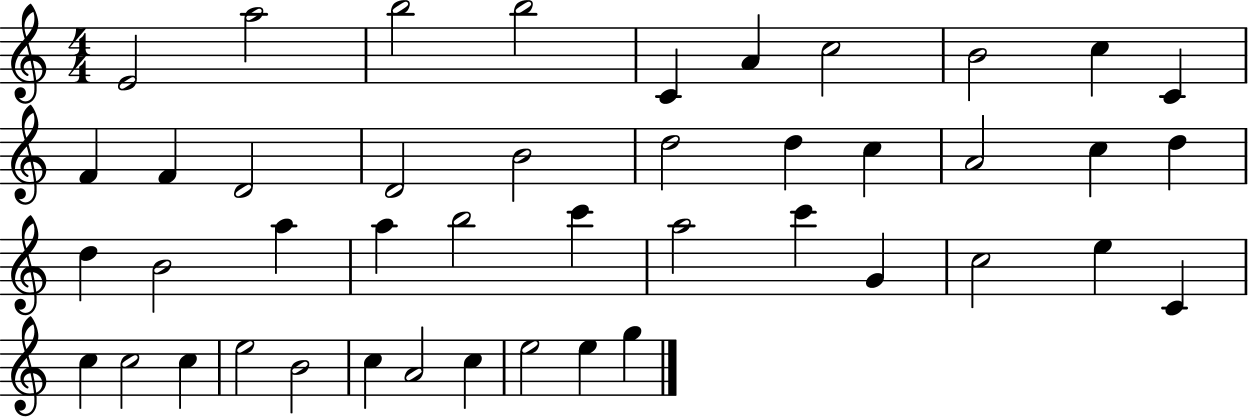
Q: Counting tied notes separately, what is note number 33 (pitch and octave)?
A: C4